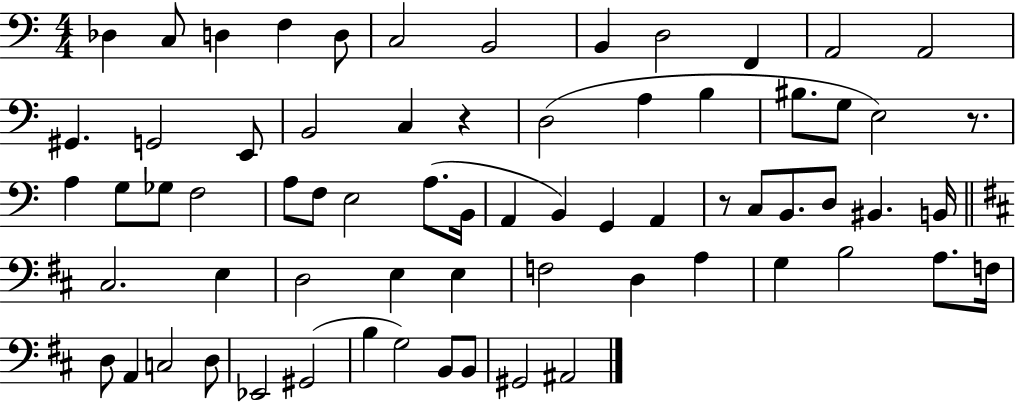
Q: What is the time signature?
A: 4/4